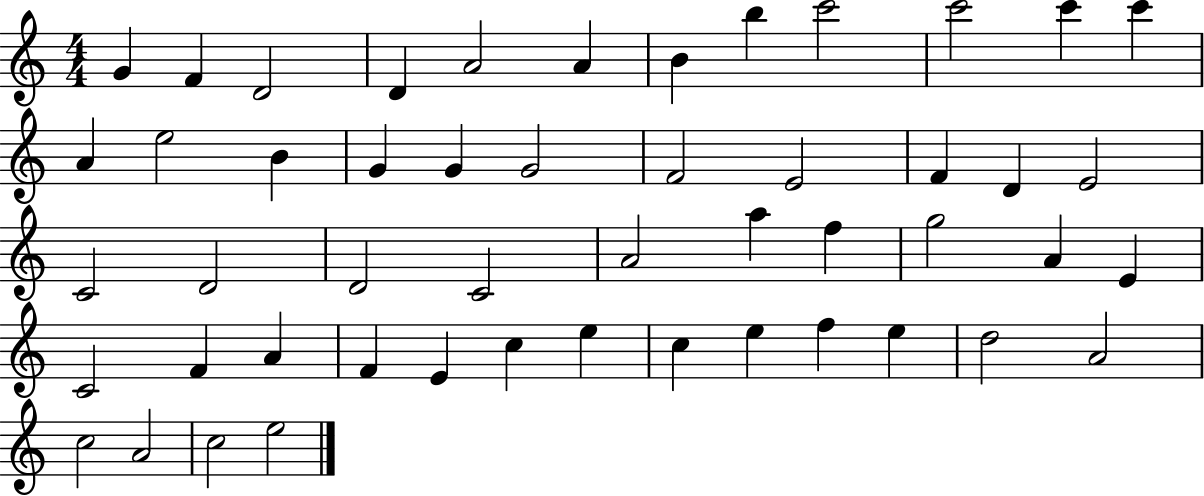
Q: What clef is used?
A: treble